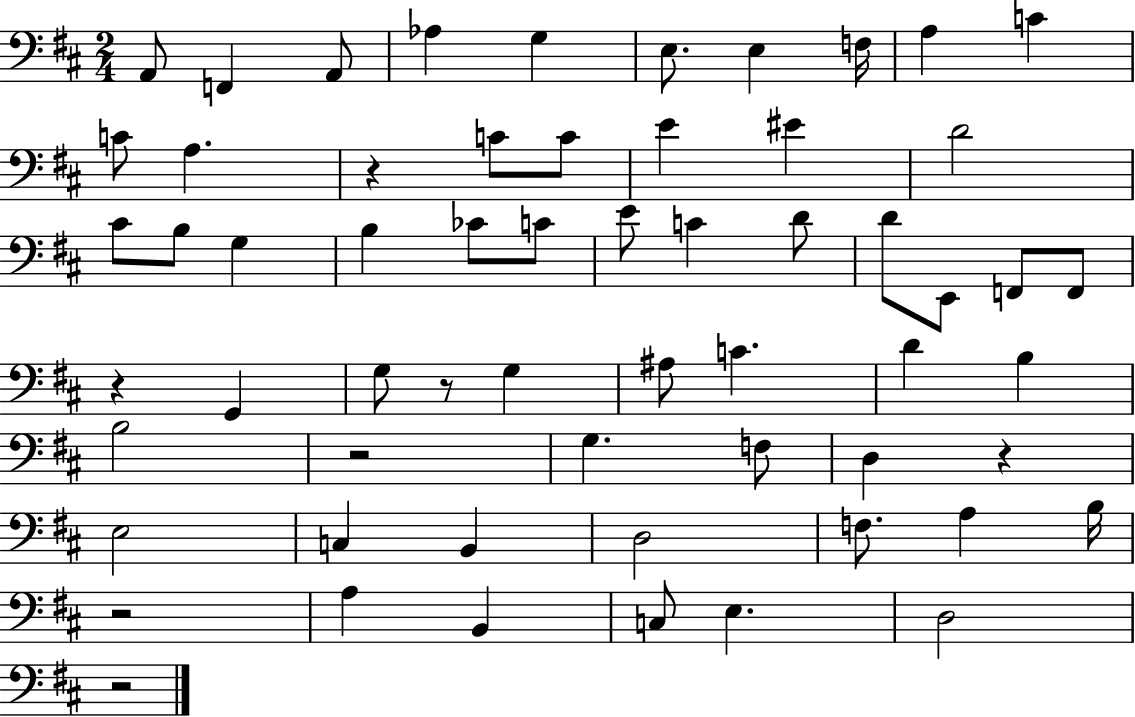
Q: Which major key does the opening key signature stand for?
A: D major